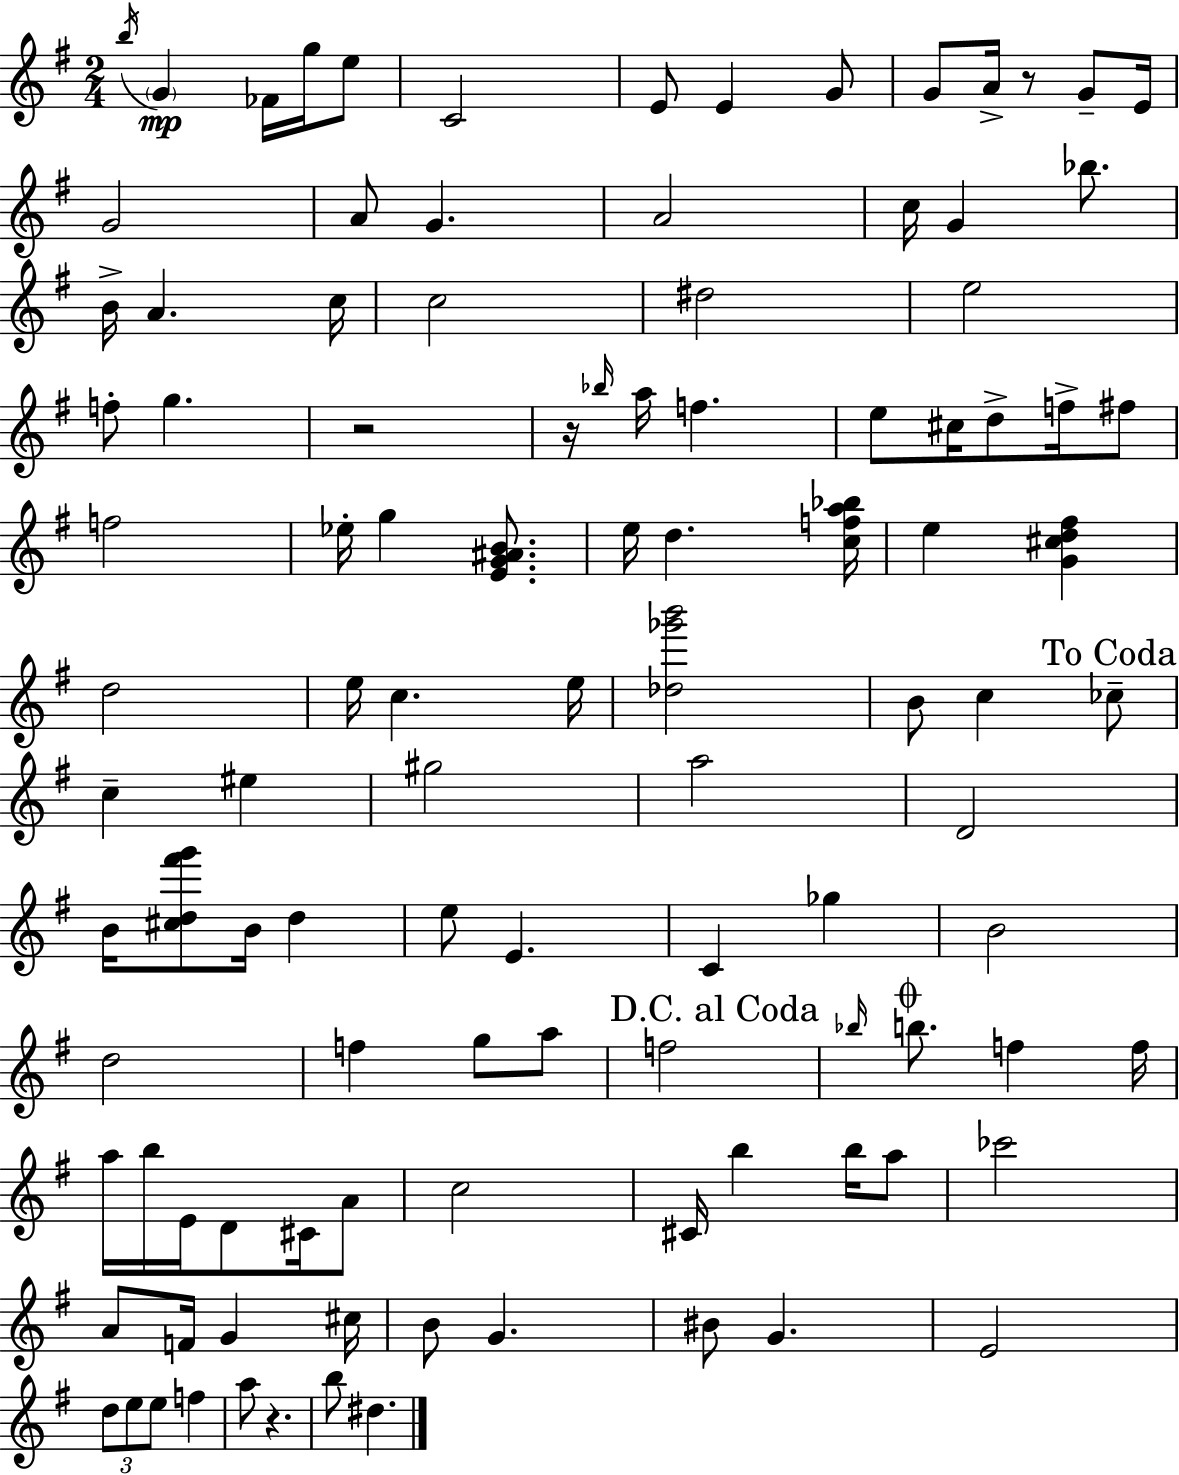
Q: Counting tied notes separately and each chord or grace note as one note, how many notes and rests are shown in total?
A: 108